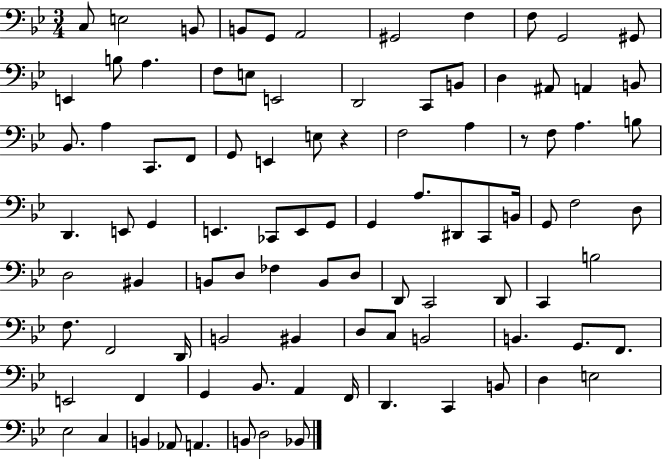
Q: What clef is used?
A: bass